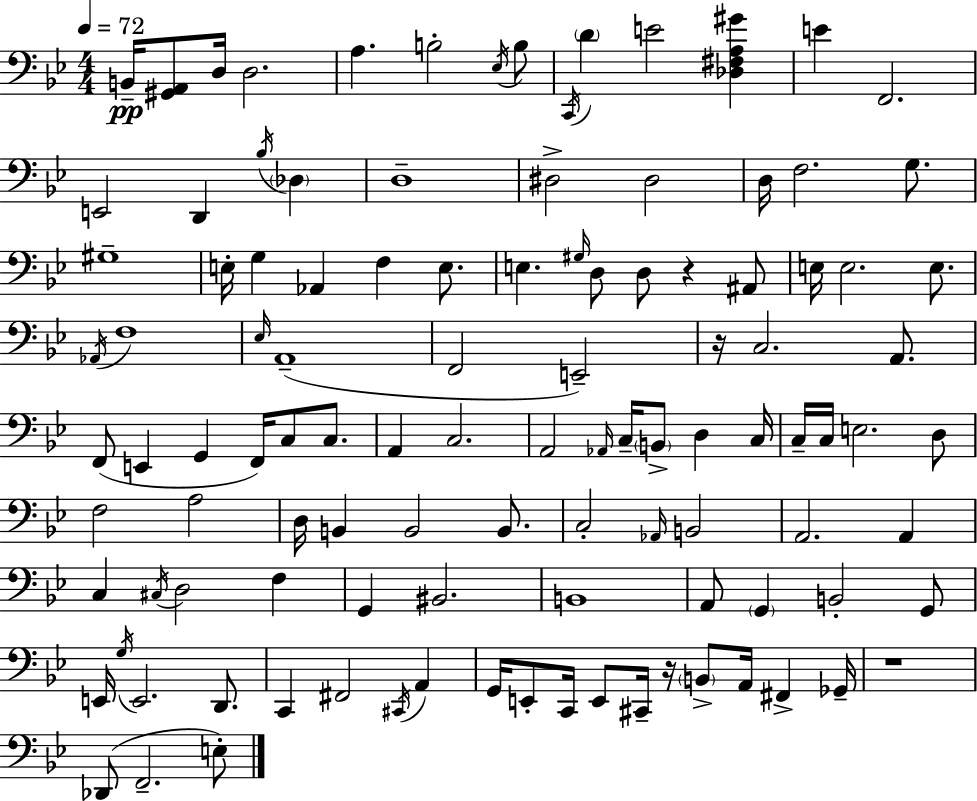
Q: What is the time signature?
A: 4/4